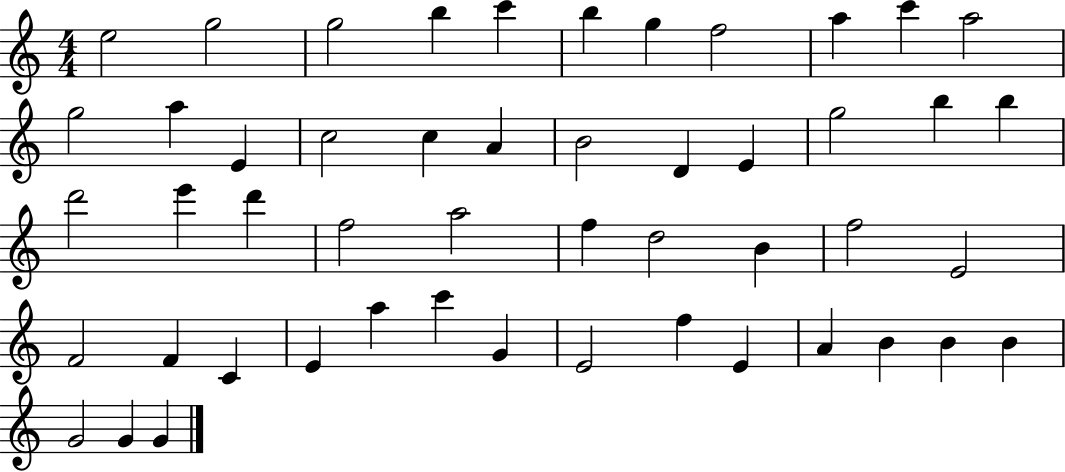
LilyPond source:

{
  \clef treble
  \numericTimeSignature
  \time 4/4
  \key c \major
  e''2 g''2 | g''2 b''4 c'''4 | b''4 g''4 f''2 | a''4 c'''4 a''2 | \break g''2 a''4 e'4 | c''2 c''4 a'4 | b'2 d'4 e'4 | g''2 b''4 b''4 | \break d'''2 e'''4 d'''4 | f''2 a''2 | f''4 d''2 b'4 | f''2 e'2 | \break f'2 f'4 c'4 | e'4 a''4 c'''4 g'4 | e'2 f''4 e'4 | a'4 b'4 b'4 b'4 | \break g'2 g'4 g'4 | \bar "|."
}